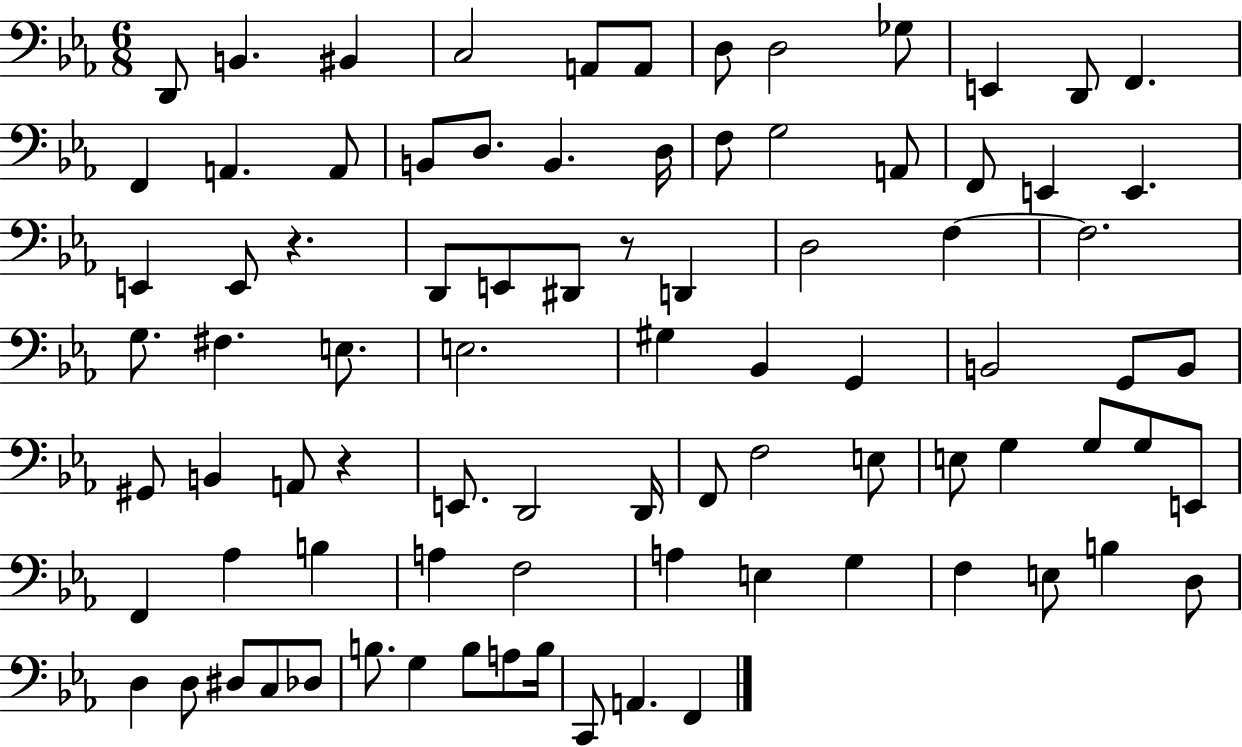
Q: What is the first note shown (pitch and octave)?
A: D2